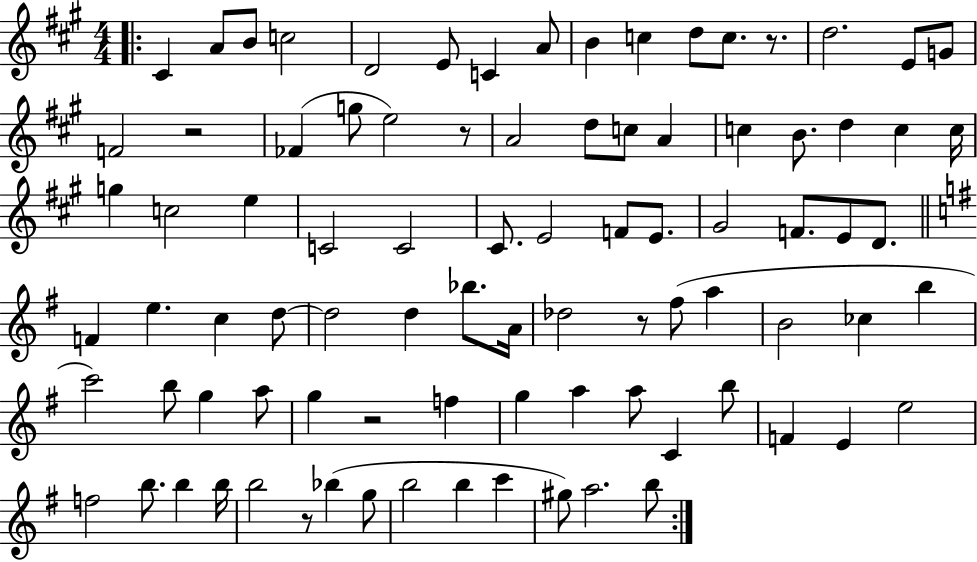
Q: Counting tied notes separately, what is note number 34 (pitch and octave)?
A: C#4